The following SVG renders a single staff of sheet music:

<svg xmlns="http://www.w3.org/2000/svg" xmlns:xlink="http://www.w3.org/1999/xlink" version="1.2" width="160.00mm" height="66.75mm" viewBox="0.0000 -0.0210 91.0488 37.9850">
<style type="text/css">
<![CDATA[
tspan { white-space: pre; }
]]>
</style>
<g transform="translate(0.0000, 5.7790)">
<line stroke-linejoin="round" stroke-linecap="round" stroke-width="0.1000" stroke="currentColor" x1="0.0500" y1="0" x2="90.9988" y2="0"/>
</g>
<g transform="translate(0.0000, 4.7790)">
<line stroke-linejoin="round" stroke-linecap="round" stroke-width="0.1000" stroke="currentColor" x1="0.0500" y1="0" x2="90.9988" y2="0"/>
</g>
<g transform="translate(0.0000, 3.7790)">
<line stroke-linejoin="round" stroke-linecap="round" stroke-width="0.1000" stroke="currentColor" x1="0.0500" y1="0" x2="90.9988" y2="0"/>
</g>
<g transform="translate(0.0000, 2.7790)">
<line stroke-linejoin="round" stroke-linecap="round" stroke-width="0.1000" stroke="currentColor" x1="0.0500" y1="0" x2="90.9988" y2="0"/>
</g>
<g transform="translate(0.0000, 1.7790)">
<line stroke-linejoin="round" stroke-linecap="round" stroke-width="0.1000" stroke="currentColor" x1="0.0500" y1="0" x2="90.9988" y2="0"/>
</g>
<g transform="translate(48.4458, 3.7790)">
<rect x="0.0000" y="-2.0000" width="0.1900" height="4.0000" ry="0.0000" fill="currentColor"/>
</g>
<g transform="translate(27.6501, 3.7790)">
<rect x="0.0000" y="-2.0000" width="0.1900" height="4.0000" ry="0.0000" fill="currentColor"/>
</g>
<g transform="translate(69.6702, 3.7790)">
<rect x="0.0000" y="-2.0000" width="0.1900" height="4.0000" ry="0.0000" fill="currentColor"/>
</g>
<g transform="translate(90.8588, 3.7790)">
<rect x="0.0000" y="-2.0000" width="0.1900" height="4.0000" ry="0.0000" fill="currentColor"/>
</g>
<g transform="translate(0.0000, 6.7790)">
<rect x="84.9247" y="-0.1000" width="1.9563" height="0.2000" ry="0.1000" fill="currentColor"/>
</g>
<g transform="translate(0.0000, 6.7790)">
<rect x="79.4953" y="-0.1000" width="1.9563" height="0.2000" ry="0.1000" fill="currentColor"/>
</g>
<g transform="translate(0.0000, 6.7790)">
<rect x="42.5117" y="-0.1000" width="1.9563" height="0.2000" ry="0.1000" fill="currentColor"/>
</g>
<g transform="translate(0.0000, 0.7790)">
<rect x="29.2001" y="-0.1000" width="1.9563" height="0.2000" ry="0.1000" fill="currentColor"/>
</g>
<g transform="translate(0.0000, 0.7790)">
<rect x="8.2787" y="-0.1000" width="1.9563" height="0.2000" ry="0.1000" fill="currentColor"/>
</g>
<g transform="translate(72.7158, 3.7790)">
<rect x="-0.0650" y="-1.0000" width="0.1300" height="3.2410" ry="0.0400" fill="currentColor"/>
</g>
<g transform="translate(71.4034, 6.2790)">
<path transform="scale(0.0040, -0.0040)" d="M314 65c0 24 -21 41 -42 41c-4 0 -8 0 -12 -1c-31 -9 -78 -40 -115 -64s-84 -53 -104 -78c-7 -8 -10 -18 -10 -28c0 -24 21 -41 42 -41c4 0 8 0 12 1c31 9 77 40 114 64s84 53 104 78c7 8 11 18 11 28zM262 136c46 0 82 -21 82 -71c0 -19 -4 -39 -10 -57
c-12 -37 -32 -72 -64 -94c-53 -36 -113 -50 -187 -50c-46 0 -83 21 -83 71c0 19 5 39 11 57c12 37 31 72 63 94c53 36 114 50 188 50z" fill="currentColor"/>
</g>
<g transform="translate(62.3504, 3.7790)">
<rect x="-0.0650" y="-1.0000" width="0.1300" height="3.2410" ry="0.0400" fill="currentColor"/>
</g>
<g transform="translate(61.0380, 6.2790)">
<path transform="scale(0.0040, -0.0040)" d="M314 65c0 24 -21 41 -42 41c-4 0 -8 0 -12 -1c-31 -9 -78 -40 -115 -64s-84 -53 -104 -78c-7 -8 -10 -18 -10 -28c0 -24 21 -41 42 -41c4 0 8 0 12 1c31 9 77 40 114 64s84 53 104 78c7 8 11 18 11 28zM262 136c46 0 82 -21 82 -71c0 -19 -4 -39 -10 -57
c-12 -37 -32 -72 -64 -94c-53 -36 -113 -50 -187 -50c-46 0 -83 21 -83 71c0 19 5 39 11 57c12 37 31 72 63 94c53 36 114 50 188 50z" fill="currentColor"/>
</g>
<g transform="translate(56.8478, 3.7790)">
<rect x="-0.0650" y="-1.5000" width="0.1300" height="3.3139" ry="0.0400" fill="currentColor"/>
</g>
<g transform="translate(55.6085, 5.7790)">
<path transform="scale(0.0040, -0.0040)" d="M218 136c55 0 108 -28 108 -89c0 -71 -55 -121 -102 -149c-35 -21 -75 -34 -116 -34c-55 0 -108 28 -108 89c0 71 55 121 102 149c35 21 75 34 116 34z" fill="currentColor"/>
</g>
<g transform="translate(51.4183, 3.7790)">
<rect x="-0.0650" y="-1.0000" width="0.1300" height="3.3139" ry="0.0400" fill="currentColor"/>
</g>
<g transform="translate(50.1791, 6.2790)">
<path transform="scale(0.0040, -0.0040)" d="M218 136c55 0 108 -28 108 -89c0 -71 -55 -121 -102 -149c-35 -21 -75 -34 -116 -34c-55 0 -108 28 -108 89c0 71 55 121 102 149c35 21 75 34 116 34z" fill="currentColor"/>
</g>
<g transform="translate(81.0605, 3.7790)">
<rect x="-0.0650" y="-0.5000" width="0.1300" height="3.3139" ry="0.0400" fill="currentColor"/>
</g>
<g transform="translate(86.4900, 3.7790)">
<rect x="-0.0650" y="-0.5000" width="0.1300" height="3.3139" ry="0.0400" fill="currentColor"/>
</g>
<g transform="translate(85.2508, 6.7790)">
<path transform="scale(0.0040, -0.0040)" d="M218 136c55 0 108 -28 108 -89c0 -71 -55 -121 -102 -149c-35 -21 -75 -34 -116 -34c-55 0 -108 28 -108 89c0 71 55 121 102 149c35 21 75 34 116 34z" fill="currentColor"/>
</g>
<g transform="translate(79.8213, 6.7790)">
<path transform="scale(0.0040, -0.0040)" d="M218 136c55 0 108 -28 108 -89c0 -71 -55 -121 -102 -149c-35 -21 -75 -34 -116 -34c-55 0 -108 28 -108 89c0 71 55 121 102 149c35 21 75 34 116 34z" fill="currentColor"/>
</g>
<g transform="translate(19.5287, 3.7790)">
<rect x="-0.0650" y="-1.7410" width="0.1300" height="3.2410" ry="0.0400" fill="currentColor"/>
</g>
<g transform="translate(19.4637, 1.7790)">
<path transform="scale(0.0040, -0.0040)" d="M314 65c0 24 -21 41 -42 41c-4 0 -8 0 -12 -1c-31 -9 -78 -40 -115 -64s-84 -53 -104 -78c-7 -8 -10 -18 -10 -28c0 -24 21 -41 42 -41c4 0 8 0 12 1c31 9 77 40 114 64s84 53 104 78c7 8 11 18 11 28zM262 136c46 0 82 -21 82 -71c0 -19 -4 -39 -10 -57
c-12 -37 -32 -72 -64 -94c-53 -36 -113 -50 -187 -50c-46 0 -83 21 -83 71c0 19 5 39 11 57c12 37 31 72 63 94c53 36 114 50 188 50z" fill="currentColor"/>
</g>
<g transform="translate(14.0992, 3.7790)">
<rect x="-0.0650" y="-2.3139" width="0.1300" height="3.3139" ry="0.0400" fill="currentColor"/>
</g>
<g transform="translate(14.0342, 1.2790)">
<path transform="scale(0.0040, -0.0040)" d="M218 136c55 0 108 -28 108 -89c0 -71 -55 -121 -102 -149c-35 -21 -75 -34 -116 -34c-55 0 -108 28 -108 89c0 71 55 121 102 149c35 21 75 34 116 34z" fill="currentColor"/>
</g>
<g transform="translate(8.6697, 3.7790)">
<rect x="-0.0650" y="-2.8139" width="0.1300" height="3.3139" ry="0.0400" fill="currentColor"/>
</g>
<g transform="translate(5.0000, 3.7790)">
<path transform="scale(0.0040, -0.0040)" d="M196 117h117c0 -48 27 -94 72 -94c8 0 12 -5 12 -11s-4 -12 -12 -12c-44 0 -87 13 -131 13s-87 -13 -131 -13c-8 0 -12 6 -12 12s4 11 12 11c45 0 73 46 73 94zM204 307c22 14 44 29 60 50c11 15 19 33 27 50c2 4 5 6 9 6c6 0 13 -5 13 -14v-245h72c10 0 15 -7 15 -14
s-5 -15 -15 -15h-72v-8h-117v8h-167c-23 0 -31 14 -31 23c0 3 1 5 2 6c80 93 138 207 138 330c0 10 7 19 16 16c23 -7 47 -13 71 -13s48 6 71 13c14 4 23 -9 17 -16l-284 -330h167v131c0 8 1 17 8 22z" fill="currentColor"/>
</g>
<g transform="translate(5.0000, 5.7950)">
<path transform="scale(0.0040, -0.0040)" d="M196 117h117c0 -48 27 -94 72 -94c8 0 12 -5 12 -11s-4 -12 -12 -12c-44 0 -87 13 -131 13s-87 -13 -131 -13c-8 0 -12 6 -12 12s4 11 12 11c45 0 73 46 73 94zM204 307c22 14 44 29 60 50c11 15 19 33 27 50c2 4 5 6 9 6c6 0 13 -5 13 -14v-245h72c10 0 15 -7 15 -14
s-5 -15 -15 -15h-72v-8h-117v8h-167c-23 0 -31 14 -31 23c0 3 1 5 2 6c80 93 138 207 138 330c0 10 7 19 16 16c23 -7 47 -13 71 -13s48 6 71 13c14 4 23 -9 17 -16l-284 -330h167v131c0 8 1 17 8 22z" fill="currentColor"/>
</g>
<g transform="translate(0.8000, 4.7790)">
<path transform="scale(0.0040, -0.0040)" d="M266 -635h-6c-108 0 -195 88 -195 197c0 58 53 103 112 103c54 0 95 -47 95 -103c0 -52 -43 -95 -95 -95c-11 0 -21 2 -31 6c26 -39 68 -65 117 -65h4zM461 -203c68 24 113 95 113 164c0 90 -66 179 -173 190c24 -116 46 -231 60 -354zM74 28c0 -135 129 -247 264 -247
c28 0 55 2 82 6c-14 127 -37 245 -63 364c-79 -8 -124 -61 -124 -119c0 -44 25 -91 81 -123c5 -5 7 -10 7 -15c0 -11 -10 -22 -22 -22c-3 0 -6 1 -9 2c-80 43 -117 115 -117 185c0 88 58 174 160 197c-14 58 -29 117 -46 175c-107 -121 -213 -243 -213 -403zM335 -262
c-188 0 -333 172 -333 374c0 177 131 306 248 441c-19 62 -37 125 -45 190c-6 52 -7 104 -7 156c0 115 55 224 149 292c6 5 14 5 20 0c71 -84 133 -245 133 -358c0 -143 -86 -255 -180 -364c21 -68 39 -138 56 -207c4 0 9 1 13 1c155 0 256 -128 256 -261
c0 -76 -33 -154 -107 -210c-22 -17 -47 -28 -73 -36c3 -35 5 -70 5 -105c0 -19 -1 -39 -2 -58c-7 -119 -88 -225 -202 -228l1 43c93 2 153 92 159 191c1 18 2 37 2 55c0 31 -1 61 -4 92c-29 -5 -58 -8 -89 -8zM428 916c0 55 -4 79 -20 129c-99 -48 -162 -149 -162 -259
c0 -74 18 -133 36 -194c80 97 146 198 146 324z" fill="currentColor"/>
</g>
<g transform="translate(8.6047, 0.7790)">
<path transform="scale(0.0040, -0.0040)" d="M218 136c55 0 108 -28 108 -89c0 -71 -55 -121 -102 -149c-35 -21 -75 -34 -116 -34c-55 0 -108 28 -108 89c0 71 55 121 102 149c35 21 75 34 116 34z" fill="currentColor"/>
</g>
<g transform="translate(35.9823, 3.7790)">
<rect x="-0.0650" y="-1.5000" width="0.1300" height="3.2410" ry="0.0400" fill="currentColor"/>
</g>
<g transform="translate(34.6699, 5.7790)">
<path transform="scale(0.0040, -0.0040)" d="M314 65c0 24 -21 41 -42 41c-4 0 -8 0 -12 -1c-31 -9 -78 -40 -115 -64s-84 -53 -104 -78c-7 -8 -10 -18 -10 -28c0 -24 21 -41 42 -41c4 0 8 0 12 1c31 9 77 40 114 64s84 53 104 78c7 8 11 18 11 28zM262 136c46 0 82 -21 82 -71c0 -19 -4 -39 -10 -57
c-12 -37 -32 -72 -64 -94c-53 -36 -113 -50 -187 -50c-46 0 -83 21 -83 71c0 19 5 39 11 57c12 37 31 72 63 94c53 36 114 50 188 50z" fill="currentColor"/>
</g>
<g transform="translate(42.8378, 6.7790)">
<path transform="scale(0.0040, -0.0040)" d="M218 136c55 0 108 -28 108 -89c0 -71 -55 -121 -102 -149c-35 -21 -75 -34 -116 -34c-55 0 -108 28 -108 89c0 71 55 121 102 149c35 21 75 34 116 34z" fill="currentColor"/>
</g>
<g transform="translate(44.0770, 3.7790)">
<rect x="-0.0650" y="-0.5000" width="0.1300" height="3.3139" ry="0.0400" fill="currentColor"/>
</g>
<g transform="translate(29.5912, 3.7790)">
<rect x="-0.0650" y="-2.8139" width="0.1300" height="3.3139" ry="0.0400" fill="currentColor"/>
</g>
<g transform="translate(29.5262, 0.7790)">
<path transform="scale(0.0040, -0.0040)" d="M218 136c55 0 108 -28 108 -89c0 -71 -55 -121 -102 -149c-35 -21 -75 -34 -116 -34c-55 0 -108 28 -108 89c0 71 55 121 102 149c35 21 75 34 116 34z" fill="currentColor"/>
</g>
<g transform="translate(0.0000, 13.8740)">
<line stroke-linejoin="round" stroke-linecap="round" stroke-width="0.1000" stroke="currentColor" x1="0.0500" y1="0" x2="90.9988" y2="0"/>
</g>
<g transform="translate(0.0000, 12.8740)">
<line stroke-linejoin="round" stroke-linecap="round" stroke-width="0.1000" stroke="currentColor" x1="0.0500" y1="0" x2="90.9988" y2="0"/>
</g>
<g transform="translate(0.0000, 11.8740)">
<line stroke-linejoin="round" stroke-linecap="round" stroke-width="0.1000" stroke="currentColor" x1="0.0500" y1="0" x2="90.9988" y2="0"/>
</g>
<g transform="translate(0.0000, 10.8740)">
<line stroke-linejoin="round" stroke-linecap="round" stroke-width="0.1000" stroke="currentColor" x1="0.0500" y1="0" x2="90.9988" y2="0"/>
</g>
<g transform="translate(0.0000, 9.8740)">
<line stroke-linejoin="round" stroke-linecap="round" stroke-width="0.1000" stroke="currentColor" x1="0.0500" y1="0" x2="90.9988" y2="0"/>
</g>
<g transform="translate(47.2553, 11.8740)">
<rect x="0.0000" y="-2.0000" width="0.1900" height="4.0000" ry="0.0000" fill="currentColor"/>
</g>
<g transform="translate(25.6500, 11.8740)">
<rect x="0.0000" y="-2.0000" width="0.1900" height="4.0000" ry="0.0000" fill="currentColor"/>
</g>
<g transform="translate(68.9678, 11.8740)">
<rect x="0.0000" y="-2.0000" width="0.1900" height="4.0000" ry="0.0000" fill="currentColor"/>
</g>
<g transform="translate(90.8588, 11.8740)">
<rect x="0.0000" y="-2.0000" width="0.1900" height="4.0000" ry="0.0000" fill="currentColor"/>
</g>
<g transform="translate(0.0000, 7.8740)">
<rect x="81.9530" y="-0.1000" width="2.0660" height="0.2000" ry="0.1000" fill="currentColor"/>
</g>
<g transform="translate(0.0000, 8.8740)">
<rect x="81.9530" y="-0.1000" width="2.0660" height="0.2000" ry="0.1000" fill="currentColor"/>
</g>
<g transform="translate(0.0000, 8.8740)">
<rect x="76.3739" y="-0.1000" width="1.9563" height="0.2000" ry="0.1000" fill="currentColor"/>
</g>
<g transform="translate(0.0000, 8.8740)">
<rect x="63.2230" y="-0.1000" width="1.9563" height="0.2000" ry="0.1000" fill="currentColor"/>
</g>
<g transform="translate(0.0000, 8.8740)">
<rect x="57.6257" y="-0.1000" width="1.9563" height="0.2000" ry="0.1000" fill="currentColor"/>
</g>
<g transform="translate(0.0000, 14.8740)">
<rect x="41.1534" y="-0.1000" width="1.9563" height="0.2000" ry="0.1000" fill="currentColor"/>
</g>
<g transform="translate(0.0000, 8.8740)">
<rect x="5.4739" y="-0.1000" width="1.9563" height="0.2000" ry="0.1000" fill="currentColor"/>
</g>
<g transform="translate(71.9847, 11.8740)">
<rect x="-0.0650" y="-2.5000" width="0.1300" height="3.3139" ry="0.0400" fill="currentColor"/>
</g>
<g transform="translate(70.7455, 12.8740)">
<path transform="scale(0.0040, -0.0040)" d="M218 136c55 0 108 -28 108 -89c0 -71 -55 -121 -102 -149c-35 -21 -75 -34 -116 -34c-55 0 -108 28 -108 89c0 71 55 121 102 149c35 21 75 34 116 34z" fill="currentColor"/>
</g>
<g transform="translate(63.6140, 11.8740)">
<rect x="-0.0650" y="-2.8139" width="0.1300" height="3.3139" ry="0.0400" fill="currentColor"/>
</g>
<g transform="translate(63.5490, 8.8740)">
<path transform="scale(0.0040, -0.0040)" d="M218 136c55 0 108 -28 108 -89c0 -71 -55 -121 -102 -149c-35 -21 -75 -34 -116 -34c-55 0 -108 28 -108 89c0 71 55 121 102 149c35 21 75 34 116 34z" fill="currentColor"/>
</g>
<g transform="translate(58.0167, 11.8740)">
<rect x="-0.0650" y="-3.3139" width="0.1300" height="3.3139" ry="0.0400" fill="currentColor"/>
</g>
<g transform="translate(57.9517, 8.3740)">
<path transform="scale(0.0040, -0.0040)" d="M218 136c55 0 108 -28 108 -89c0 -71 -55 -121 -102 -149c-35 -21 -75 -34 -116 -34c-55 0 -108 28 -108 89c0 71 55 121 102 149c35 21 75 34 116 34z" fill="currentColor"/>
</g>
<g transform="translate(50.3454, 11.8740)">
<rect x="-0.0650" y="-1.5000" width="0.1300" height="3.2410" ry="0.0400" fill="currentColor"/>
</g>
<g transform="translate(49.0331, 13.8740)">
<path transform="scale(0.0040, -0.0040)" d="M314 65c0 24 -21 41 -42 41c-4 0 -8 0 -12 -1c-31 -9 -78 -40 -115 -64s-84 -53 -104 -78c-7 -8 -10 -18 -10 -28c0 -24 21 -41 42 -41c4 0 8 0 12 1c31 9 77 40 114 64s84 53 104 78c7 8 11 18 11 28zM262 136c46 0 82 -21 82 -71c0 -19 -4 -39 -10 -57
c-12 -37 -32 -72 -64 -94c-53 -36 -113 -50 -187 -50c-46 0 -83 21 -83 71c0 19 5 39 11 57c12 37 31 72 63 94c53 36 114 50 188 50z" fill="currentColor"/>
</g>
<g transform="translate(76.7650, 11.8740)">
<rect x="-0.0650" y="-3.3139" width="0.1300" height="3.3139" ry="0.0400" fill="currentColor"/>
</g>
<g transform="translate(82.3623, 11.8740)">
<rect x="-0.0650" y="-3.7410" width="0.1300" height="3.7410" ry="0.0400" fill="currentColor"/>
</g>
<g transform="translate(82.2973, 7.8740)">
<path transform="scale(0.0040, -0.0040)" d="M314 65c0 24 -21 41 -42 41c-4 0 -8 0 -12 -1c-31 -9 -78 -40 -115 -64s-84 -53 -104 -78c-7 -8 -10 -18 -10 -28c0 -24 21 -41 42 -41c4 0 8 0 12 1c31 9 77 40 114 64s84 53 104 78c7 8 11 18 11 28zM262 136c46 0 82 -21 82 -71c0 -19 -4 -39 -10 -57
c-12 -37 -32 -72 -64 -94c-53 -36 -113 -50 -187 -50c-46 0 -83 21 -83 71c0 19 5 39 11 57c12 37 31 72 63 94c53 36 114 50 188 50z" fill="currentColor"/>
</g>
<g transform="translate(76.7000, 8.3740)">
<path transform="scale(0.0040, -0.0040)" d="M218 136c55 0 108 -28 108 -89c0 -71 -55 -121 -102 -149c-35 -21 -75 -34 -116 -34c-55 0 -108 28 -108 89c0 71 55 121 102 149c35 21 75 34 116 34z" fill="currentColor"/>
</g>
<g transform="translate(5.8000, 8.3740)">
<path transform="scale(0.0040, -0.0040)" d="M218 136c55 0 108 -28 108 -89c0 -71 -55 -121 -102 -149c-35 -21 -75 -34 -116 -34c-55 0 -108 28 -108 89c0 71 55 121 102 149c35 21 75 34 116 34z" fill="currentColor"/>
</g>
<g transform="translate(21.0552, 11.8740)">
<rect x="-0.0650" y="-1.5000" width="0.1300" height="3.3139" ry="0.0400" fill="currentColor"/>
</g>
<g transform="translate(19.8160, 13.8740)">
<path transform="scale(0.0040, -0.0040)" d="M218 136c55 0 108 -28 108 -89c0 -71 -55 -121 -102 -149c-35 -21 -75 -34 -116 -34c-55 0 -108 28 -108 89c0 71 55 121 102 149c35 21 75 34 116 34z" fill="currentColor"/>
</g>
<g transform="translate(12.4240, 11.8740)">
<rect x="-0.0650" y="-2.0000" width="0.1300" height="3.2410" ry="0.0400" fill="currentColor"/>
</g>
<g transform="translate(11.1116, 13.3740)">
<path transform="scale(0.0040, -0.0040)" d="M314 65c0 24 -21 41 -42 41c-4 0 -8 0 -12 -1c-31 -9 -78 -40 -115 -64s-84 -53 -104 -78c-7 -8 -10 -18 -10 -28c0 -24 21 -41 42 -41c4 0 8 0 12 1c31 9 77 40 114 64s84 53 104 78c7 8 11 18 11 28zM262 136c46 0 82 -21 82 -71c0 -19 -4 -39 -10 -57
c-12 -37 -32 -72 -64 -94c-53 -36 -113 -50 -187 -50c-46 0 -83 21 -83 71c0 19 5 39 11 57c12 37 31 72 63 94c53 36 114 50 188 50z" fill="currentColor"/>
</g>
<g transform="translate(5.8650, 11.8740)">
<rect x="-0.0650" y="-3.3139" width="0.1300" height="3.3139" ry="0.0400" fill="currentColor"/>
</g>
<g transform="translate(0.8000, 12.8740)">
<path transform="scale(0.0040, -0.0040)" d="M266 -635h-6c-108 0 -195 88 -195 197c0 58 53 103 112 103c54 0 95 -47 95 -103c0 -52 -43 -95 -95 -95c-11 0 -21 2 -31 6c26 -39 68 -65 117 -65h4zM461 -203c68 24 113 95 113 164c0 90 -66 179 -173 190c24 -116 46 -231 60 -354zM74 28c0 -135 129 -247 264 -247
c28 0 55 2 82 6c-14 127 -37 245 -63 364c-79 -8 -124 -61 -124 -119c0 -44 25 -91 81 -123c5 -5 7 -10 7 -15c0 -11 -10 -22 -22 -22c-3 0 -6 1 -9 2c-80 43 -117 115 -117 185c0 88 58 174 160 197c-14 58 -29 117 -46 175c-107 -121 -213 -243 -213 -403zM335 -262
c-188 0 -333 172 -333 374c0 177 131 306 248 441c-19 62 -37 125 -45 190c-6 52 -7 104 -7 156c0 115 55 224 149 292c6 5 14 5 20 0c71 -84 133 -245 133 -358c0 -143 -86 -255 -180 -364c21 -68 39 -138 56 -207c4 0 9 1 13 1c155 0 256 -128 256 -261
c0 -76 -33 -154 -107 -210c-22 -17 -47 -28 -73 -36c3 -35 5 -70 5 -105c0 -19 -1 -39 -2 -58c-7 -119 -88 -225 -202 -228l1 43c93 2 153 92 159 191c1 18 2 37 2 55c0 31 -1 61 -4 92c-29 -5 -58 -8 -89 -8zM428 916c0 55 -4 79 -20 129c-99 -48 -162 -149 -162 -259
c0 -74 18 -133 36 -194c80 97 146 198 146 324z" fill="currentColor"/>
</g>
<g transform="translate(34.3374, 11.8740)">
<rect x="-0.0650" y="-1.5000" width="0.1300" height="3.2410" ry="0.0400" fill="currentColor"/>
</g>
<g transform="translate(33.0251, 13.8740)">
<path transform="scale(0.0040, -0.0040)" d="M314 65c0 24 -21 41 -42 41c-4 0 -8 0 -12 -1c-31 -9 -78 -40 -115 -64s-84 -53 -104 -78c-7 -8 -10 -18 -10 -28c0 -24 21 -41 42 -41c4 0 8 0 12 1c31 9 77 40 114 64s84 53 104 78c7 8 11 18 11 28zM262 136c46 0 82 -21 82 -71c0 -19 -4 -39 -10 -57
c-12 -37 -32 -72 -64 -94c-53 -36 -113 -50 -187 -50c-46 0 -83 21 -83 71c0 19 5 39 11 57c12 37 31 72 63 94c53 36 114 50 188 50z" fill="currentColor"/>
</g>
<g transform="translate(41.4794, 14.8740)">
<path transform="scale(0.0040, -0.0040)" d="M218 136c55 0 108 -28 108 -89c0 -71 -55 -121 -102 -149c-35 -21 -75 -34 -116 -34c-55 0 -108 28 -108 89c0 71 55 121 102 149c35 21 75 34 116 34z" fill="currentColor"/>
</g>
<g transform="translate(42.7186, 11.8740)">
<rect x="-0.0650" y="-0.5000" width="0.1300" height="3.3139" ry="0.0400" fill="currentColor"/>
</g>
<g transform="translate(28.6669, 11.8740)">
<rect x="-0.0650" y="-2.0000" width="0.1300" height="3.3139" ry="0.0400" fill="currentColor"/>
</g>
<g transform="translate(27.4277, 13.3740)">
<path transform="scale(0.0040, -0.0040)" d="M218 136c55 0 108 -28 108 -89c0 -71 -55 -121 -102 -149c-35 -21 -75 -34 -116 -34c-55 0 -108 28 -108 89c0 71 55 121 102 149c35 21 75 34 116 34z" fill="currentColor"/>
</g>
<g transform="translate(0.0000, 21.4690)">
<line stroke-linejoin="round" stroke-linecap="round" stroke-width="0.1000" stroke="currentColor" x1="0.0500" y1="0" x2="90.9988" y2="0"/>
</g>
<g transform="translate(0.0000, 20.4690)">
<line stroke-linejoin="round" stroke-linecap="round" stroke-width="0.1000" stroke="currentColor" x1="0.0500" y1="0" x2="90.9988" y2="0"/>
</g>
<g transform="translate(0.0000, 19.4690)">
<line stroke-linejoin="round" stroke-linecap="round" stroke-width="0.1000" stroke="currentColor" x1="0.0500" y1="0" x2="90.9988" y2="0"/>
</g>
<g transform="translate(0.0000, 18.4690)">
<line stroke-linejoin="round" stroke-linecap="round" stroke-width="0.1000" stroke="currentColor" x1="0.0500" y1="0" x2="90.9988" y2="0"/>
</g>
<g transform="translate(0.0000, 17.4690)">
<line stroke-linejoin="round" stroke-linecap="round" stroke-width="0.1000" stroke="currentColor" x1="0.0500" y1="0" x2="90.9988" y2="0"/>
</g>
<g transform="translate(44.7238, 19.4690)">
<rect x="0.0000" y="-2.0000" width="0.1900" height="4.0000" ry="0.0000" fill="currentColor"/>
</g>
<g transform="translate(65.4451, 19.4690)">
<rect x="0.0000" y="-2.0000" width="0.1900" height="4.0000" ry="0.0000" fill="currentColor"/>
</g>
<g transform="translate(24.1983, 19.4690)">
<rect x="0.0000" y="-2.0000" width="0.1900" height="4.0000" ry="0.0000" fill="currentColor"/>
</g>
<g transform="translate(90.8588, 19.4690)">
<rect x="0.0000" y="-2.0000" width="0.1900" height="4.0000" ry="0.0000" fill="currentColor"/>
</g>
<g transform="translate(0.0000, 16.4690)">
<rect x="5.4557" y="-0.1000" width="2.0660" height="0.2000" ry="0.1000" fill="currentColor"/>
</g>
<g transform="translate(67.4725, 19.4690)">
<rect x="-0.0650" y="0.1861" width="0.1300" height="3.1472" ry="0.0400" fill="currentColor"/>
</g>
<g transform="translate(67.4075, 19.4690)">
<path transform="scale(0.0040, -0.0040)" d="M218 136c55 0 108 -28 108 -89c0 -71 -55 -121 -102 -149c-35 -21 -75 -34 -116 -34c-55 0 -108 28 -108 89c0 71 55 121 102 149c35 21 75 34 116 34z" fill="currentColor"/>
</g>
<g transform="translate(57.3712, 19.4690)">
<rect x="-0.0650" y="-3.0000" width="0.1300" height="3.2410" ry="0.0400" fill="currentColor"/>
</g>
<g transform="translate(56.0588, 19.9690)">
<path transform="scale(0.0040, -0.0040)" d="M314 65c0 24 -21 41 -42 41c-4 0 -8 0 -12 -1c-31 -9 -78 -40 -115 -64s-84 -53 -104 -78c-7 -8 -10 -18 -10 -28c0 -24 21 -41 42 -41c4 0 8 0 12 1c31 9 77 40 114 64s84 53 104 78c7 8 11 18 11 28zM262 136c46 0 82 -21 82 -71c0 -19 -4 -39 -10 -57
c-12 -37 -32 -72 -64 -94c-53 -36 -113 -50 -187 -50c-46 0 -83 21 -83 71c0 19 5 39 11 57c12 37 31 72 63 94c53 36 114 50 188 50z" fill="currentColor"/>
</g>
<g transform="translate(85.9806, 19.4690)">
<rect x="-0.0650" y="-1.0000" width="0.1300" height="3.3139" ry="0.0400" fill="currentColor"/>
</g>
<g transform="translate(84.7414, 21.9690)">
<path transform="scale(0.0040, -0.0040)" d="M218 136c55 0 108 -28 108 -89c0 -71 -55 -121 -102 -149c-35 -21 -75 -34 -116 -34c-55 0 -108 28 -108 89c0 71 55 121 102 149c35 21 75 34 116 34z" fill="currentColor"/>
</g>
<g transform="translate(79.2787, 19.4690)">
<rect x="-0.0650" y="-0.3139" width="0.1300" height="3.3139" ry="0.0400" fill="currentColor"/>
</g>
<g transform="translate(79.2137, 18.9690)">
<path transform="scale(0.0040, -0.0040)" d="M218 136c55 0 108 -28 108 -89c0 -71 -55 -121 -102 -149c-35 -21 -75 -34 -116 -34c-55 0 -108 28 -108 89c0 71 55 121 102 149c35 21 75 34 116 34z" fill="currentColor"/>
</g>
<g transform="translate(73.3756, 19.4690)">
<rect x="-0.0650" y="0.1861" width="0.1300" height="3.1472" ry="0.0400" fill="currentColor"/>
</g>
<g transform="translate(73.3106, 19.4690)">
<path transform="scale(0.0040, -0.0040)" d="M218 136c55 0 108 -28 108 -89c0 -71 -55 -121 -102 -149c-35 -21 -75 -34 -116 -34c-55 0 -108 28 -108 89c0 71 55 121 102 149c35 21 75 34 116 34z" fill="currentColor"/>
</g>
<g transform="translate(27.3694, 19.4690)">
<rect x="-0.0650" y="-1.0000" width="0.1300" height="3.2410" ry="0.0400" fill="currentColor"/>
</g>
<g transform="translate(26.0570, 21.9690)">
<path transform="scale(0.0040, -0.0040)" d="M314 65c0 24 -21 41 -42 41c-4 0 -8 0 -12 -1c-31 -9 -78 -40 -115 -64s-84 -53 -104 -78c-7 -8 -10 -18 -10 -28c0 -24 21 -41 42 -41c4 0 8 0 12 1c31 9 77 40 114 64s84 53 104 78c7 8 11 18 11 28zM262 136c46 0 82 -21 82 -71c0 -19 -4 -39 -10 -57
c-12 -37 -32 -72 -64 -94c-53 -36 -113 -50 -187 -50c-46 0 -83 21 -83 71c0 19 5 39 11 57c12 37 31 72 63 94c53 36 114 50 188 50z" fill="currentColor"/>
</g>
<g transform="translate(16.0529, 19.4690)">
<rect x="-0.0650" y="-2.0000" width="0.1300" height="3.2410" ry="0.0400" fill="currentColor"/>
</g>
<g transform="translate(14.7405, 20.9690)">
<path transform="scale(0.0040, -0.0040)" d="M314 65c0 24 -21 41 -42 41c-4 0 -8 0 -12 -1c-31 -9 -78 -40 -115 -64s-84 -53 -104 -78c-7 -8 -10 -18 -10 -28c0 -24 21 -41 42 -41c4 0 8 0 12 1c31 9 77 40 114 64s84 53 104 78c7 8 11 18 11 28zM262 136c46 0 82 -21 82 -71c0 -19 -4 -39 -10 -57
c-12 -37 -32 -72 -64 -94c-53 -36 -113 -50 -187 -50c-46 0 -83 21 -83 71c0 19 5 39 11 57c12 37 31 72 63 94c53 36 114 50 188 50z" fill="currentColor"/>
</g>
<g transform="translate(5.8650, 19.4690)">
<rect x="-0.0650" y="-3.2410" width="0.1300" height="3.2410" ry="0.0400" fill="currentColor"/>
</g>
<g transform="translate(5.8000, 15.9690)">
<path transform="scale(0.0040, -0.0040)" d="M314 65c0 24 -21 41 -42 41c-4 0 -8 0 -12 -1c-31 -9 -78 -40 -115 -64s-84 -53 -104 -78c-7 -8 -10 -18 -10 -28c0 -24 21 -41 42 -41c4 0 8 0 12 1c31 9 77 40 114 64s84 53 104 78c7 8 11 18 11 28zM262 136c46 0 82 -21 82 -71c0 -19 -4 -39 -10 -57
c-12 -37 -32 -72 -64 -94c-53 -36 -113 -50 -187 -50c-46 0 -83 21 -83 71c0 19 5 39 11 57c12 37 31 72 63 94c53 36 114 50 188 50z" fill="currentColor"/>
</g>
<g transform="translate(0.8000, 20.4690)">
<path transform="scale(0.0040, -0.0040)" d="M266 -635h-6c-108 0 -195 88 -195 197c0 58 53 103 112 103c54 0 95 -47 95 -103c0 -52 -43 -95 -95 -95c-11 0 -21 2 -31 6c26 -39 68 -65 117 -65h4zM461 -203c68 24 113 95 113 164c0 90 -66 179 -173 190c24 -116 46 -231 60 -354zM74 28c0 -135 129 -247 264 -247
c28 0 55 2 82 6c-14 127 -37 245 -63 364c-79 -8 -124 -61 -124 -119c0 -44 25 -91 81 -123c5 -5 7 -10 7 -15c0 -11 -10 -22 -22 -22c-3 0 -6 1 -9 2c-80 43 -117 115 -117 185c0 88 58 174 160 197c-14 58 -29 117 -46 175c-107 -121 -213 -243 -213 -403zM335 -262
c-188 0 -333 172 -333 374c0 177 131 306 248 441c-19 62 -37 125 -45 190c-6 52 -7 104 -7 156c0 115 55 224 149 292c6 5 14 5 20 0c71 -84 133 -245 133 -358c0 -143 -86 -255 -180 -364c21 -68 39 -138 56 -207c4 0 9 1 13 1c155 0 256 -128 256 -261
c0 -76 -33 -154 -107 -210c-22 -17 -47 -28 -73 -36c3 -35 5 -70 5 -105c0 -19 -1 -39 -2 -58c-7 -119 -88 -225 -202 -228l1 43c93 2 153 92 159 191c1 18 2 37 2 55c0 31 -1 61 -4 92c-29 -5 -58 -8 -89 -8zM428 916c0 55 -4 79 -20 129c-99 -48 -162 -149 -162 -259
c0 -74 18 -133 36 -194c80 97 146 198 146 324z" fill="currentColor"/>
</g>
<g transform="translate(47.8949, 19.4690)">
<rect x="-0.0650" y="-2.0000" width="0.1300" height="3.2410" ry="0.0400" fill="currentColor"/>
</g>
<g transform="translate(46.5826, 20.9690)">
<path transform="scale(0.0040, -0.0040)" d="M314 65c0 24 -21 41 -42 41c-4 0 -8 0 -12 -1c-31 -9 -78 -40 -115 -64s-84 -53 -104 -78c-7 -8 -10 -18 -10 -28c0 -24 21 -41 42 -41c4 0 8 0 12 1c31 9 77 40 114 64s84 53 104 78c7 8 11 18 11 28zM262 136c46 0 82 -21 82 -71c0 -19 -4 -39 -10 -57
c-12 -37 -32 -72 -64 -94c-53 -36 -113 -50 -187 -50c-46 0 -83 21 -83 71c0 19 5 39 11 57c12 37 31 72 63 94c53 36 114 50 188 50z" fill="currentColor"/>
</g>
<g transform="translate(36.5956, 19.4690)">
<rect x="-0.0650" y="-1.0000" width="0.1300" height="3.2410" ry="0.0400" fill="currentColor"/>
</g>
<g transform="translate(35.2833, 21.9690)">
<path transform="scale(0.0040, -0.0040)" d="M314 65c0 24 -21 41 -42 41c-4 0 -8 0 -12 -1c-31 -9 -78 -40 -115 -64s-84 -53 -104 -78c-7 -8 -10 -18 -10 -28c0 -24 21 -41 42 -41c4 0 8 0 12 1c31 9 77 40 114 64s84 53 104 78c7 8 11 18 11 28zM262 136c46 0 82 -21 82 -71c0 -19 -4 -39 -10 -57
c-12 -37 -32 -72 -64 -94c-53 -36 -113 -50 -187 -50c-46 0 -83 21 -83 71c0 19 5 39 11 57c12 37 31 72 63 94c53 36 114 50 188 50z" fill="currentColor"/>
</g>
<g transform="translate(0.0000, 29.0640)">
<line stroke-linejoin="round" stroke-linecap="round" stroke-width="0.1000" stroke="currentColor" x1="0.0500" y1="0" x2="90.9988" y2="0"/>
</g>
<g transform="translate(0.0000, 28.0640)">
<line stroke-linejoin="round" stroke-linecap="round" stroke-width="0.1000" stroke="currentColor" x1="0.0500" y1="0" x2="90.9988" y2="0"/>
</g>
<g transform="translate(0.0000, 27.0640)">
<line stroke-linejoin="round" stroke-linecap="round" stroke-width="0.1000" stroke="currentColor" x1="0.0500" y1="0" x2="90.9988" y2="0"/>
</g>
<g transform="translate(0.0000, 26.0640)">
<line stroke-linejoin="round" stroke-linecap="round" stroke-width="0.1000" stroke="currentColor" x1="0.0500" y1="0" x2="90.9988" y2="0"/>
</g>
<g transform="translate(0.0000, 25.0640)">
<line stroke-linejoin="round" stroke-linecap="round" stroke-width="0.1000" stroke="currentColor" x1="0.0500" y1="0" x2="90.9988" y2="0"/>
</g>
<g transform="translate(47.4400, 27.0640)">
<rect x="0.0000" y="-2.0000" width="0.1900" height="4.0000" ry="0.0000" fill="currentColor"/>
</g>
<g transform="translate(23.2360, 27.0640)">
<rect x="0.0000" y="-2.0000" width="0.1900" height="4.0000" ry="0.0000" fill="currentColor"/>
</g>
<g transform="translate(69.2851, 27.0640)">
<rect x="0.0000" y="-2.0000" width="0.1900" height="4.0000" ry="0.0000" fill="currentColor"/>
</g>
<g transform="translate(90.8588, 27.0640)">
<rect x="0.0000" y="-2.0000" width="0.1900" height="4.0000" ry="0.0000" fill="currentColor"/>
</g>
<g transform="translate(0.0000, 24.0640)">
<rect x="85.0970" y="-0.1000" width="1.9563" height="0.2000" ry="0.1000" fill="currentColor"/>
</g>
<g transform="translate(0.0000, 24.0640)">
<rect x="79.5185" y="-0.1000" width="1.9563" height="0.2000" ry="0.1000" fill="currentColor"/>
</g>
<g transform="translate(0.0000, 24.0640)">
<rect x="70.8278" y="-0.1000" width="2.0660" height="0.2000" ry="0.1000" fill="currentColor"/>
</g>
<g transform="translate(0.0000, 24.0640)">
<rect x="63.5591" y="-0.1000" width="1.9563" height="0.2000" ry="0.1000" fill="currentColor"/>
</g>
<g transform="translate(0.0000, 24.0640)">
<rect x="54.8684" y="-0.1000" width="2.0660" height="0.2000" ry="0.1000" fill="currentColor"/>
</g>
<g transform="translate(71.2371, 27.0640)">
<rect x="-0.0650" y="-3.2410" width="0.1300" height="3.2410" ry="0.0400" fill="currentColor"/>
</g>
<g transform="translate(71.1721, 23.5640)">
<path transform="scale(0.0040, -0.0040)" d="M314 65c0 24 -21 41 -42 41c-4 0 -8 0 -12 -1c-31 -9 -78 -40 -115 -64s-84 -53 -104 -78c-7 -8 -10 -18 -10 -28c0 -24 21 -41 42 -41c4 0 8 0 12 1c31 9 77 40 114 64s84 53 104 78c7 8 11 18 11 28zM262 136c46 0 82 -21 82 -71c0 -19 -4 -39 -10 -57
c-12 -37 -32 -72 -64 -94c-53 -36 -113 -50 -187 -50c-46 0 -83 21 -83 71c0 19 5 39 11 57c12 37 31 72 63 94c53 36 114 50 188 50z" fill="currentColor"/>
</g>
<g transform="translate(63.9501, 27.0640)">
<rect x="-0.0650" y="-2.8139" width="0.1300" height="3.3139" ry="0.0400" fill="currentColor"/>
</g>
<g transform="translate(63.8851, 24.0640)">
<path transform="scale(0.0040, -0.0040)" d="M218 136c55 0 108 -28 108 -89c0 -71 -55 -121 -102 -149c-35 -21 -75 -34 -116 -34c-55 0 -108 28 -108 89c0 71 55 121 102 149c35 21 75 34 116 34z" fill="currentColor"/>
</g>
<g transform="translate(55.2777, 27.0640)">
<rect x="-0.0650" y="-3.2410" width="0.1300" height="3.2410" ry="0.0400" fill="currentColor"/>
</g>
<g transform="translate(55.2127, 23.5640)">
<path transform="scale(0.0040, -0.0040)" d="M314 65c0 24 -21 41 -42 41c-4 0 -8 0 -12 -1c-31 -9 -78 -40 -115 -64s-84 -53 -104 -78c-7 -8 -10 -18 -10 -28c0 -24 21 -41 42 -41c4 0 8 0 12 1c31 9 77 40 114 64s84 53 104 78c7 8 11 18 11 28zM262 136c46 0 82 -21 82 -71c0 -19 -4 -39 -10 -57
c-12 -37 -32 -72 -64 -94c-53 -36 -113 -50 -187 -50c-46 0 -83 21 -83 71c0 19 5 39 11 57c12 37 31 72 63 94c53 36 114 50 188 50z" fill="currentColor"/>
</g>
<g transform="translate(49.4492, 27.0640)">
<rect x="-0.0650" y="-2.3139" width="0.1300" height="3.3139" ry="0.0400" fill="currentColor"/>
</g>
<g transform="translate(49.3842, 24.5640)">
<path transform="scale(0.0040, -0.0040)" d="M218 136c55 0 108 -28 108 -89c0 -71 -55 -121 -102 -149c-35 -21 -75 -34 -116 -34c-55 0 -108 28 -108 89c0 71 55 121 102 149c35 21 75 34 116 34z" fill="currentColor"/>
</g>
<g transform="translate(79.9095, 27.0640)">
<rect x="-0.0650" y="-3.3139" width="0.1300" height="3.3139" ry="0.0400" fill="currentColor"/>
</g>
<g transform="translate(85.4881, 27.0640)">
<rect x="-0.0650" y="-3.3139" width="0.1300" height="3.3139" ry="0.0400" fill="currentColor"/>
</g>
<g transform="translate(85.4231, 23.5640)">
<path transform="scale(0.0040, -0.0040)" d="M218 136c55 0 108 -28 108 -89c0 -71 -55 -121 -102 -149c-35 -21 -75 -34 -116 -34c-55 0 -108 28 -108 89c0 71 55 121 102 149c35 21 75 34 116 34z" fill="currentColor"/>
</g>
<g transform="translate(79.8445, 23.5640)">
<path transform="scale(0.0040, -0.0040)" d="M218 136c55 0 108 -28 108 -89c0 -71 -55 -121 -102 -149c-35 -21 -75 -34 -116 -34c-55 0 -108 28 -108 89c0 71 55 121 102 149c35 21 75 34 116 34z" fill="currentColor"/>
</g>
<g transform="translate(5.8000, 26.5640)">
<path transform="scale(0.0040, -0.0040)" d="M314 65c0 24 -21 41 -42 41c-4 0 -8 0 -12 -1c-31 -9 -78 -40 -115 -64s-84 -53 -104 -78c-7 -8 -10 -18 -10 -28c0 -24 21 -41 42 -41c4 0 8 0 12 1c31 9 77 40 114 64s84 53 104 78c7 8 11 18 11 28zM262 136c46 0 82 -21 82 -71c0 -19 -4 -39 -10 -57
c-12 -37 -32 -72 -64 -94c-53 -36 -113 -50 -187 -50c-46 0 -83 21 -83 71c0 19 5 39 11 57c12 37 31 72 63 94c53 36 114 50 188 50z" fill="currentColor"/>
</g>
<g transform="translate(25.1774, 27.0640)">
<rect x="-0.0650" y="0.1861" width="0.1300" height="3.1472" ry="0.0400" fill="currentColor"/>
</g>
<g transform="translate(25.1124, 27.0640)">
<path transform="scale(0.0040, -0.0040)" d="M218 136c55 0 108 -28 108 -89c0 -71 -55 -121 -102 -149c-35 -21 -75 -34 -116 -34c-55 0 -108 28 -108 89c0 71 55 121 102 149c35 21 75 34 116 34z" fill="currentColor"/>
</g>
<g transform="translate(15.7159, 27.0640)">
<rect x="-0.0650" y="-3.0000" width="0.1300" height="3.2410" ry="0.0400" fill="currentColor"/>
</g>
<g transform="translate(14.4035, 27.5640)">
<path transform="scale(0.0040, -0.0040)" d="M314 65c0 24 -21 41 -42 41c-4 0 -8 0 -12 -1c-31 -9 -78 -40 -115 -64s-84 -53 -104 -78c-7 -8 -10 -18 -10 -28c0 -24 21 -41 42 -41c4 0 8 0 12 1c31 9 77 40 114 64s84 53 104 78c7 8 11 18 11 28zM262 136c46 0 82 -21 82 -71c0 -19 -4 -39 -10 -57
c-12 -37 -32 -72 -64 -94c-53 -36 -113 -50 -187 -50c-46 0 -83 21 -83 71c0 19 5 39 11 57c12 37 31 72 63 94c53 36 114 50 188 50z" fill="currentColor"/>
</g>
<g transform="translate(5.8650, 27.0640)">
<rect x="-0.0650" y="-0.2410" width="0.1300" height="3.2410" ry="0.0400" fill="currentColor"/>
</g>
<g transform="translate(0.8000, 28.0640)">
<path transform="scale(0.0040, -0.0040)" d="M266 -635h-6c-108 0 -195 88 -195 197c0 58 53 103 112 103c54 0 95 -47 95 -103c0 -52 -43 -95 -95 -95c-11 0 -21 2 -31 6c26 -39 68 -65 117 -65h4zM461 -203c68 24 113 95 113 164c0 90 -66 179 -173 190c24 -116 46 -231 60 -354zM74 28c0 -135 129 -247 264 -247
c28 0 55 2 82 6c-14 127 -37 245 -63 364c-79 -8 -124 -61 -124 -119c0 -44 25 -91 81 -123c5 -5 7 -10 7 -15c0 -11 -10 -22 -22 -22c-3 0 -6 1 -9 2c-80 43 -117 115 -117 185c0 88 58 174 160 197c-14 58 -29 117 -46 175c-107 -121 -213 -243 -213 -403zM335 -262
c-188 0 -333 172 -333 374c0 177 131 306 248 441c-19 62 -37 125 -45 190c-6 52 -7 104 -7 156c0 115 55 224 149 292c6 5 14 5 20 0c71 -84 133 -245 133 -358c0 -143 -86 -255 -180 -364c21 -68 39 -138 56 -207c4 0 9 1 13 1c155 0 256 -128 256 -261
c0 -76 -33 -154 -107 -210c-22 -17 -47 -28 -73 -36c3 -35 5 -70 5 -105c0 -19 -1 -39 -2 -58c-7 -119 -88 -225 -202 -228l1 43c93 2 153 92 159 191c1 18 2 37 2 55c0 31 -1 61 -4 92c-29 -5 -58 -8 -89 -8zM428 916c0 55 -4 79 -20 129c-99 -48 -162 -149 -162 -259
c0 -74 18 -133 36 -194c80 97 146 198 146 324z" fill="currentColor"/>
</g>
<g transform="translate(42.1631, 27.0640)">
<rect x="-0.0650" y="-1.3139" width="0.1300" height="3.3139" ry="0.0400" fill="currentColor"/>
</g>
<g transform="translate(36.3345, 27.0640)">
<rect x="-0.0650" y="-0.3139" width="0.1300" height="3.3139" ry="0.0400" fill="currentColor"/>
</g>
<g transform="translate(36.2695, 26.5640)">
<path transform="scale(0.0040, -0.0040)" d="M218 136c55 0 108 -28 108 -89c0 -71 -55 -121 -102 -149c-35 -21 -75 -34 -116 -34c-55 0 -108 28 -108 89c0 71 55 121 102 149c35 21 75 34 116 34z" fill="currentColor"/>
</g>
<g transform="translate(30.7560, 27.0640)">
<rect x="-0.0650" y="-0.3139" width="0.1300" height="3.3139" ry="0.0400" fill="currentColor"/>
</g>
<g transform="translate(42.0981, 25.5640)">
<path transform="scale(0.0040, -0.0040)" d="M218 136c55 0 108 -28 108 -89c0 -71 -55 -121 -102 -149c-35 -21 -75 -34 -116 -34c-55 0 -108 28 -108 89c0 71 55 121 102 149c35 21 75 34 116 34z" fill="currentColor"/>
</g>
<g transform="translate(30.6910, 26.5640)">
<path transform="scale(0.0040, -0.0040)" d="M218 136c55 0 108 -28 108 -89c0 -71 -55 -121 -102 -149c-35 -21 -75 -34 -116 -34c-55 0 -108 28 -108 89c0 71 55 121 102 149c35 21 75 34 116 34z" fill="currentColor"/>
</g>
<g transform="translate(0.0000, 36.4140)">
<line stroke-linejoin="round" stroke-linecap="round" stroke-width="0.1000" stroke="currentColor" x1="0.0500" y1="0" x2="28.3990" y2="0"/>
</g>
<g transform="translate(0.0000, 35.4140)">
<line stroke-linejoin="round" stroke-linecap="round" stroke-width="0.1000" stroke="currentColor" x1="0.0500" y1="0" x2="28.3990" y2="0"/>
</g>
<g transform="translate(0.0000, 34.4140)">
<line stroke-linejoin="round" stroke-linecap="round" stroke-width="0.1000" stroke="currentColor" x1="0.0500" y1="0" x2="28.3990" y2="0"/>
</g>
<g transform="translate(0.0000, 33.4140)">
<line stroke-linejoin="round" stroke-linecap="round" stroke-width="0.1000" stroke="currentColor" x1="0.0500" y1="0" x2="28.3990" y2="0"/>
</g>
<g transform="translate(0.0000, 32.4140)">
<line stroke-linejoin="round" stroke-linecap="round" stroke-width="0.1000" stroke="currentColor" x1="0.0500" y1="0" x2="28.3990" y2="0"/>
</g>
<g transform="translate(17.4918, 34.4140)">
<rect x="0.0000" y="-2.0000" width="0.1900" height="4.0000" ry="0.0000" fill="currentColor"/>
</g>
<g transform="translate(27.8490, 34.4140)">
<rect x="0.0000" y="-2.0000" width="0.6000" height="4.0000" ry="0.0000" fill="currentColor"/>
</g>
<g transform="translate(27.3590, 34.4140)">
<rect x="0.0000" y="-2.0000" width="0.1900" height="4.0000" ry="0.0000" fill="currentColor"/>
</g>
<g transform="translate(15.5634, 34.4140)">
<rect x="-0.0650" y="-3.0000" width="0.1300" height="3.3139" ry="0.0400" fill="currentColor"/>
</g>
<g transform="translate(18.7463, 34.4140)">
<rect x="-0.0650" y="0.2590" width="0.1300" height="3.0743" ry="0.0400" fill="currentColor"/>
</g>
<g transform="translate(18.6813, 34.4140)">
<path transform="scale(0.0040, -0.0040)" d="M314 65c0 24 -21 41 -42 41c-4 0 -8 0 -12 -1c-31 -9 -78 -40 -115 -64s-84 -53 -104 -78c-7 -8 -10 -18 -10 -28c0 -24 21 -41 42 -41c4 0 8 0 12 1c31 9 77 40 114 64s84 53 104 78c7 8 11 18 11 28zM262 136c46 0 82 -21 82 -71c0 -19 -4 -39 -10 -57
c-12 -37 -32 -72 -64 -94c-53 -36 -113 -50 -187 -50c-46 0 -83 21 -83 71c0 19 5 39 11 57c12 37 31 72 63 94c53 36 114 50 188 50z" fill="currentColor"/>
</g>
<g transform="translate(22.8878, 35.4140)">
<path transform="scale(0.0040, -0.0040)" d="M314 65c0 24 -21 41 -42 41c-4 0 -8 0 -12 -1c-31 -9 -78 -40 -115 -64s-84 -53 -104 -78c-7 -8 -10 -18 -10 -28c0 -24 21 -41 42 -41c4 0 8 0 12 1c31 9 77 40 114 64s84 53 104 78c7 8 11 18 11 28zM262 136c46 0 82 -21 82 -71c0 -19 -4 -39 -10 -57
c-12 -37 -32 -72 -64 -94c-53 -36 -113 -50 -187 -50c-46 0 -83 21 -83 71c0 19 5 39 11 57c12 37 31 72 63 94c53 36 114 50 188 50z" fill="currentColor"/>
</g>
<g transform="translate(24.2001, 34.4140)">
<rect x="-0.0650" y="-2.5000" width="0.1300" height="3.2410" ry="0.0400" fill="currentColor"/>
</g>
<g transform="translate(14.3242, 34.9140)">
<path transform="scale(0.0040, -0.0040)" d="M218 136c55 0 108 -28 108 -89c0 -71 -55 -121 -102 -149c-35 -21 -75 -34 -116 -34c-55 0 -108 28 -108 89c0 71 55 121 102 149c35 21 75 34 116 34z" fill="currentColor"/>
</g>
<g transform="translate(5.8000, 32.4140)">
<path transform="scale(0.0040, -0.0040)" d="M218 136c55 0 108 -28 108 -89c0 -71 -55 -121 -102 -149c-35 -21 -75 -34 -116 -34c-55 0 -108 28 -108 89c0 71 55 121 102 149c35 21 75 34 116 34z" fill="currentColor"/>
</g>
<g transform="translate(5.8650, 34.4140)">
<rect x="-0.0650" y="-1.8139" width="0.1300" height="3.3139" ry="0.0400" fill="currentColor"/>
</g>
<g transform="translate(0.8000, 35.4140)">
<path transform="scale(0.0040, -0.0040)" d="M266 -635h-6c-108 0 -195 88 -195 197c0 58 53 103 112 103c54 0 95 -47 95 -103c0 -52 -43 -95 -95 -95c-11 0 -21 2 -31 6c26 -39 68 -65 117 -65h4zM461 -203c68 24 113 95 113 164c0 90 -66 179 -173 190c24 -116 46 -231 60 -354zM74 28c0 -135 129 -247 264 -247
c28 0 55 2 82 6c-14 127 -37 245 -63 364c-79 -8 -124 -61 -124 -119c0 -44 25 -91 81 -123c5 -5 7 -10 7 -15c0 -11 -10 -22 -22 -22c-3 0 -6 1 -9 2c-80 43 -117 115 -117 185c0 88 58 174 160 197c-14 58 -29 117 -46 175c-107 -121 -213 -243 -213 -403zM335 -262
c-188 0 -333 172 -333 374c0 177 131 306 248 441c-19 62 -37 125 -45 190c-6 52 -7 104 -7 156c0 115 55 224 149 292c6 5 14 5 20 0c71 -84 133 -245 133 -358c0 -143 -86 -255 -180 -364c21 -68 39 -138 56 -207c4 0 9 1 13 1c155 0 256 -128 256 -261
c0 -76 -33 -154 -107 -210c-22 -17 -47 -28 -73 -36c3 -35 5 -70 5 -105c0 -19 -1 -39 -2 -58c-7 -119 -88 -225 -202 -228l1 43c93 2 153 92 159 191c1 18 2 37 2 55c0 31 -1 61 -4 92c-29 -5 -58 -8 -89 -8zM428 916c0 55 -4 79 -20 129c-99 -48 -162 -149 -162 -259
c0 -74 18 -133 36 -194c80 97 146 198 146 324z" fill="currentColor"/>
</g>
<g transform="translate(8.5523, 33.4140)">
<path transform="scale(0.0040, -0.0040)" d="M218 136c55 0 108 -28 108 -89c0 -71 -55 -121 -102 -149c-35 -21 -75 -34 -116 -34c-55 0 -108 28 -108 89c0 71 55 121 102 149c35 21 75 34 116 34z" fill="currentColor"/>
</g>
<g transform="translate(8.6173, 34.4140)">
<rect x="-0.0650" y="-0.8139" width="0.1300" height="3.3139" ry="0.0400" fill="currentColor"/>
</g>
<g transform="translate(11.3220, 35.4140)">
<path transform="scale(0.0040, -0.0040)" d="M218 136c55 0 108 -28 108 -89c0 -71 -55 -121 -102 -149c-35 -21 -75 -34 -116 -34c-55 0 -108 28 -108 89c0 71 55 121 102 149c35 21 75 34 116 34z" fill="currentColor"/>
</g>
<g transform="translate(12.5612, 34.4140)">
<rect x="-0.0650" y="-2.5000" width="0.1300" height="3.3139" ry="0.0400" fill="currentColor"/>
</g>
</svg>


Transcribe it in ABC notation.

X:1
T:
M:4/4
L:1/8
K:C
a2 g2 f4 | a2 E4 C2 | D2 E2 D4 | D4 C2 C2 |
b2 F4 E2 | F2 E4 C2 | E4 b2 a2 | G2 b2 c'4 |
b4 F4 | D4 D4 | F4 A4 | B2 B2 c2 D2 |
c4 A4 | B2 c2 c2 e2 | g2 b4 a2 | b4 b2 b2 |
f2 d2 G2 A2 | B4 G4 |]